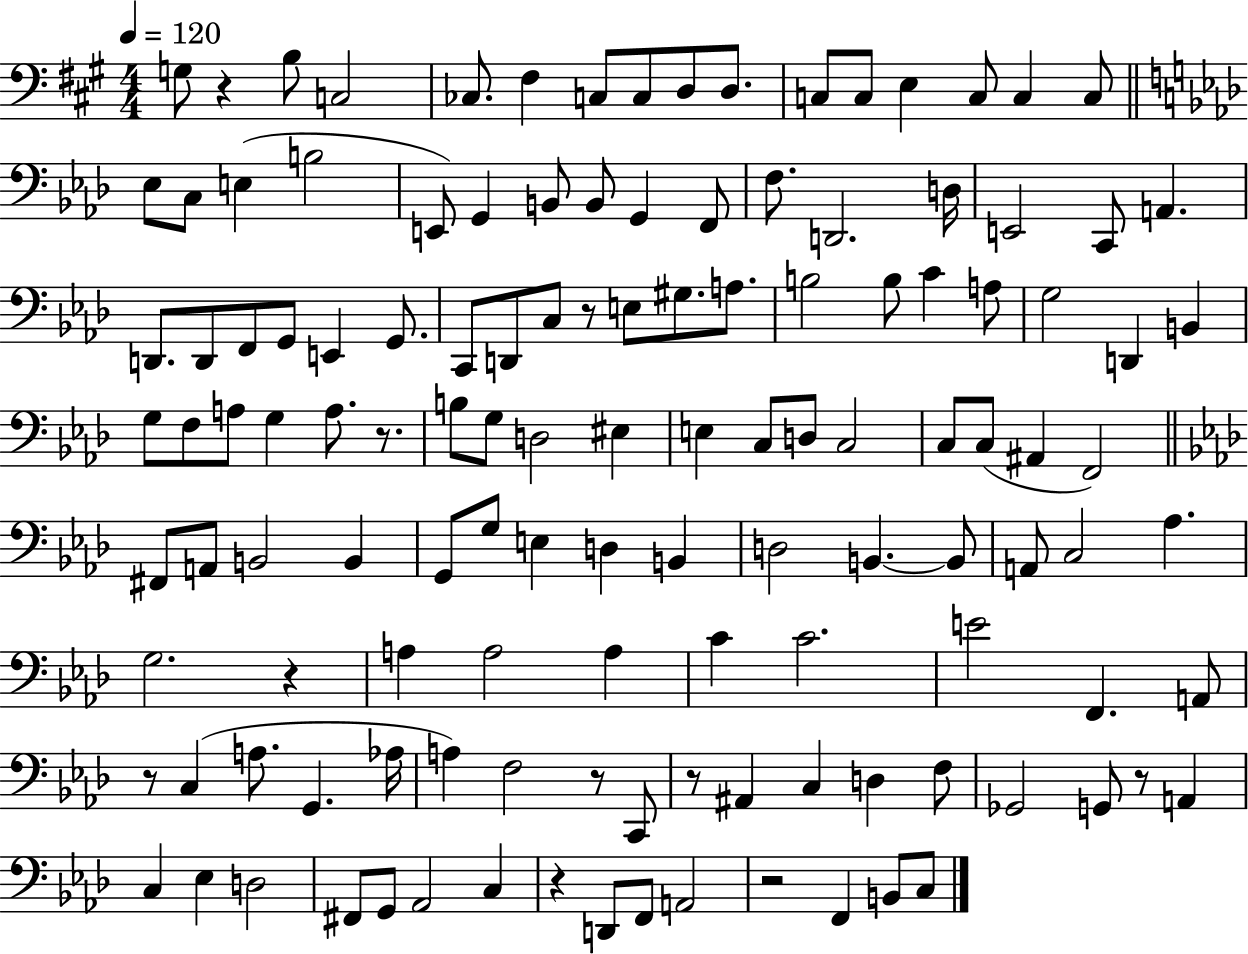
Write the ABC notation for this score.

X:1
T:
M:4/4
L:1/8
Q:1/4=120
K:A clef=bass
=G, z2 B, =C,4 | _C,3/2 F,2 =C, =C, D, D,3/2 | =C, =C, E,2 =C, =C,2 =C, ||
K:Ab clef=bass
E, C, (=E,2 =B,4 | =E,,) G,,2 =B,, =B,, G,,2 F,, | F,3/2 =D,,6 =D,/2 | =E,,4 C,, =A,,3 |
=D,,3/2 =D,, F,, G,, =E,,2 G,,3/2 | C,, =D,, C, z =E, ^G,3/2 =A,3/2 | =B,4 =B, C2 =A, | G,4 =D,,2 =B,,2 |
G, F, =A, G,2 =A,3/2 z3/2 | =B, G, =D,4 ^E,2 | =E,2 C, =D, C,4 | C, (C, ^A,,2 F,,4) ||
K:Fm clef=bass
^F,, =A,, =B,,4 =B,,2 | G,, G, =E,2 =D,2 =B,,2 | =D,4 =B,,3- =B,, | =A,, C,4 _A,3 |
G,6 z2 | =A,2 =A,4 =A,2 | C2 C6 | =E4 F,,3 =A,, |
z (C,2 =A,3/2 G,,3 _A,/2 | =A,2) F,4 z C,, | z ^A,,2 C,2 =D,2 F, | _G,,4 =G,, z =A,,2 |
C,2 E,2 =D,4 | ^F,, G,, A,,4 C,2 | z2 =D,, F,, =A,,4 | z4 F,,2 =B,, C, |]